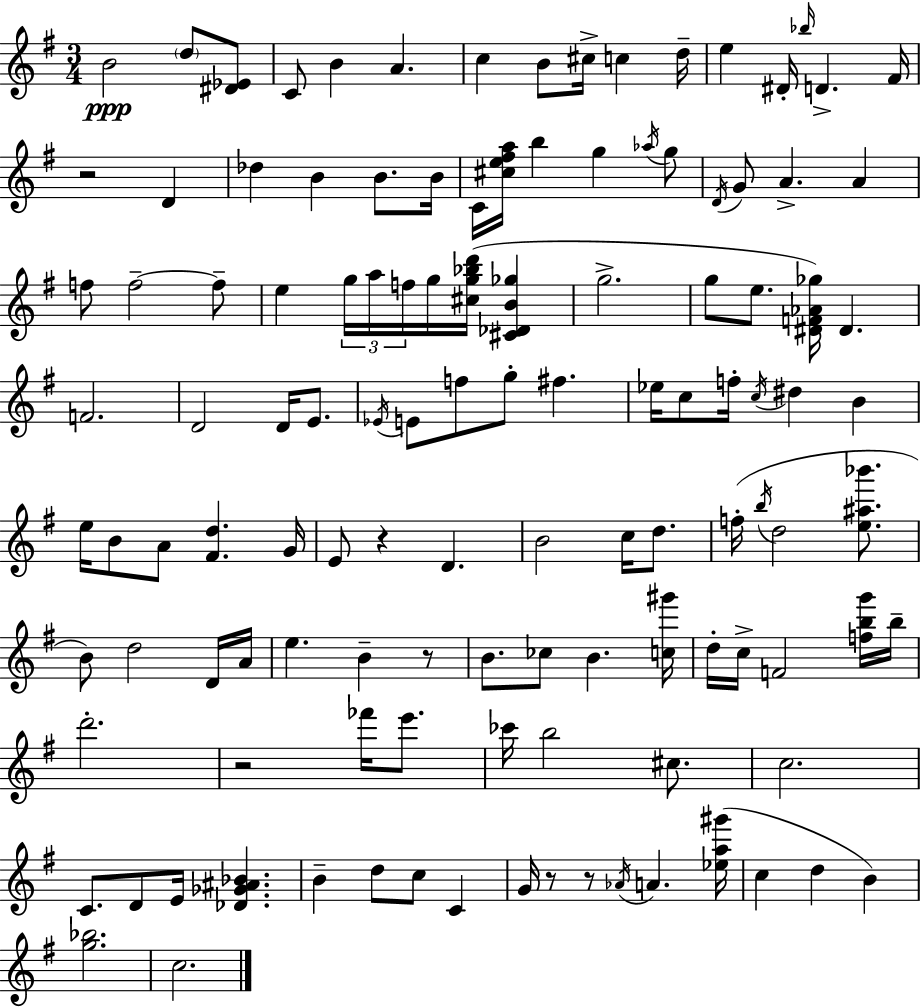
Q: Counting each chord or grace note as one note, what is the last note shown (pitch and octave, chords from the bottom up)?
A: C5